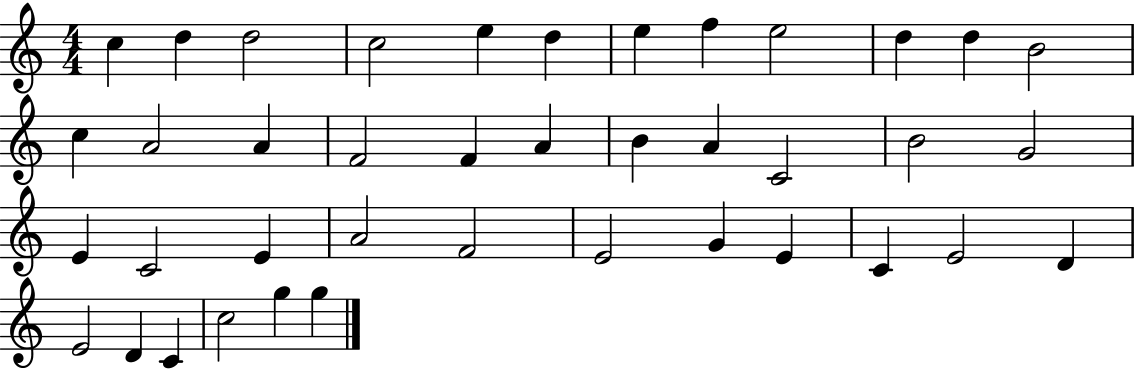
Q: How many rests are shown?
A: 0